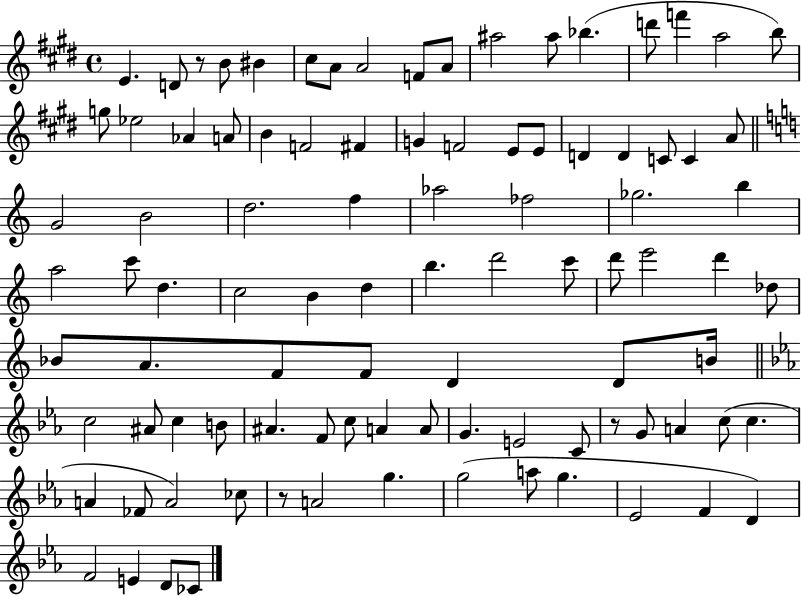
E4/q. D4/e R/e B4/e B#4/q C#5/e A4/e A4/h F4/e A4/e A#5/h A#5/e Bb5/q. D6/e F6/q A5/h B5/e G5/e Eb5/h Ab4/q A4/e B4/q F4/h F#4/q G4/q F4/h E4/e E4/e D4/q D4/q C4/e C4/q A4/e G4/h B4/h D5/h. F5/q Ab5/h Fb5/h Gb5/h. B5/q A5/h C6/e D5/q. C5/h B4/q D5/q B5/q. D6/h C6/e D6/e E6/h D6/q Db5/e Bb4/e A4/e. F4/e F4/e D4/q D4/e B4/s C5/h A#4/e C5/q B4/e A#4/q. F4/e C5/e A4/q A4/e G4/q. E4/h C4/e R/e G4/e A4/q C5/e C5/q. A4/q Fb4/e A4/h Cb5/e R/e A4/h G5/q. G5/h A5/e G5/q. Eb4/h F4/q D4/q F4/h E4/q D4/e Cb4/e